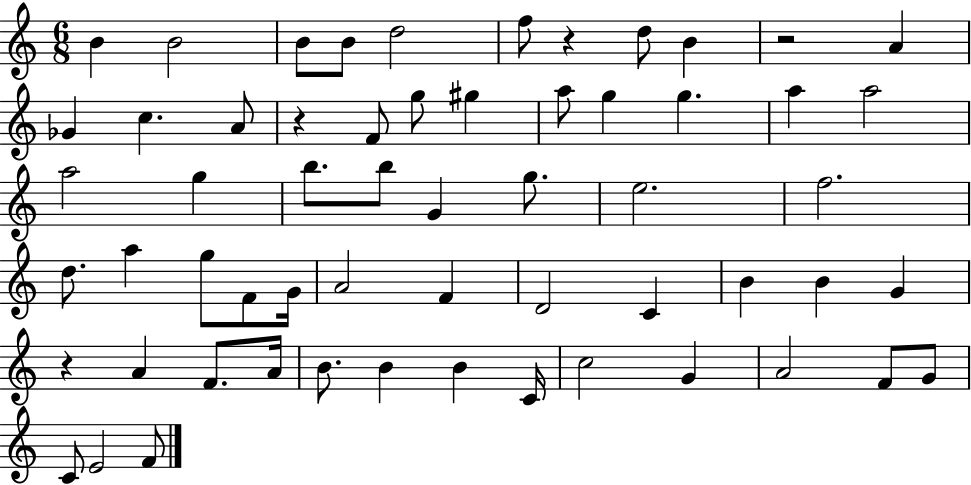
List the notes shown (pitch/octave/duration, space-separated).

B4/q B4/h B4/e B4/e D5/h F5/e R/q D5/e B4/q R/h A4/q Gb4/q C5/q. A4/e R/q F4/e G5/e G#5/q A5/e G5/q G5/q. A5/q A5/h A5/h G5/q B5/e. B5/e G4/q G5/e. E5/h. F5/h. D5/e. A5/q G5/e F4/e G4/s A4/h F4/q D4/h C4/q B4/q B4/q G4/q R/q A4/q F4/e. A4/s B4/e. B4/q B4/q C4/s C5/h G4/q A4/h F4/e G4/e C4/e E4/h F4/e